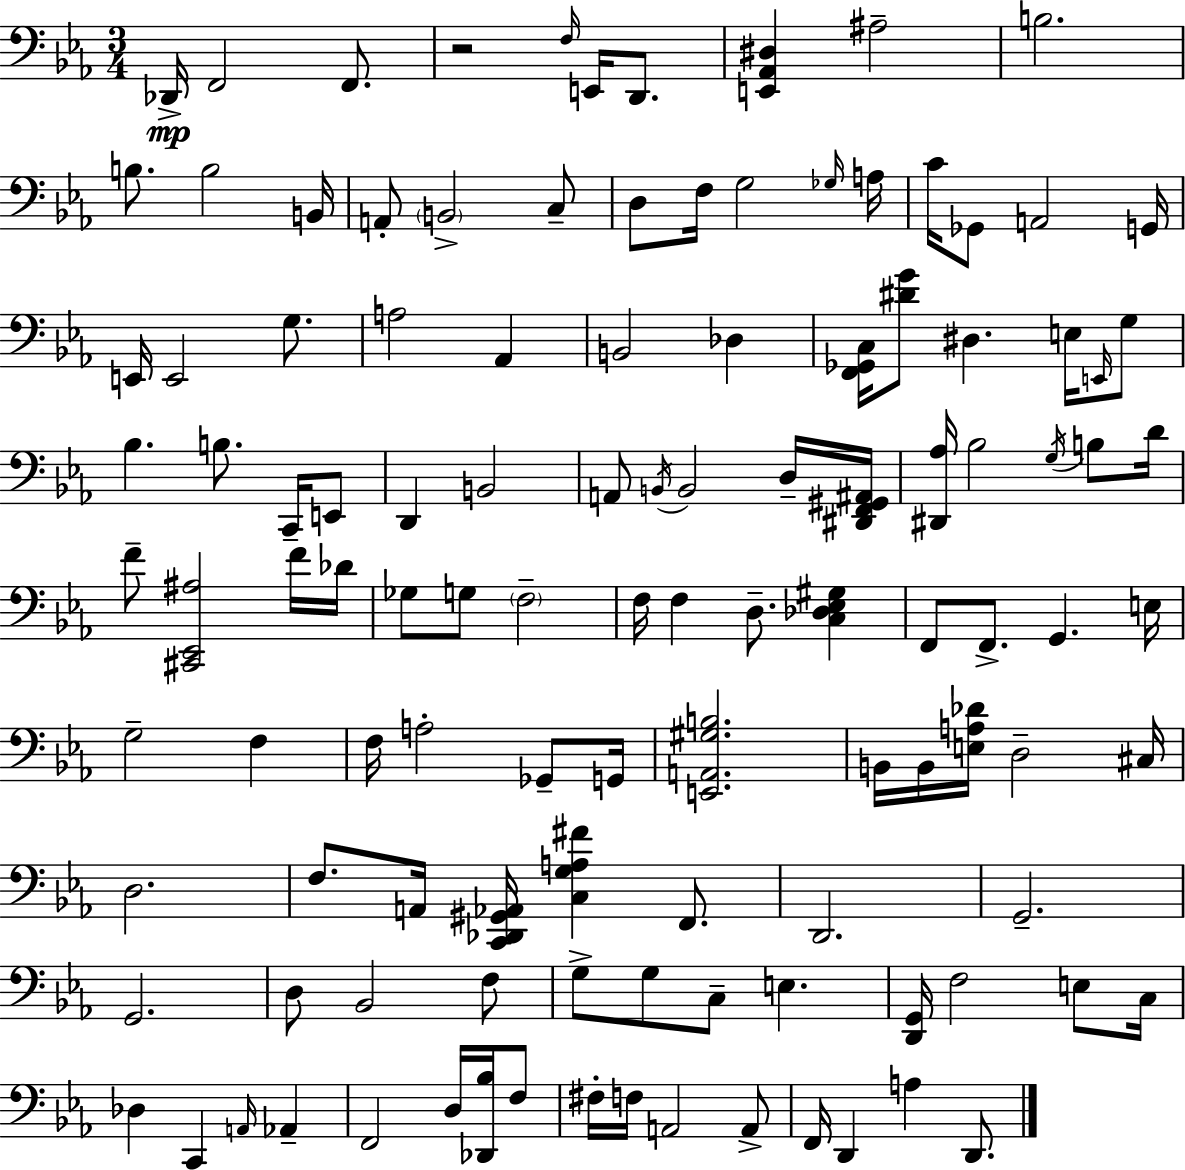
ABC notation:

X:1
T:
M:3/4
L:1/8
K:Eb clef=bass
!mp!!accent!_D,,/2 F,,4 F,,3/2 | z4 {F,/2} =E,,/2 D,,3/2 | [=E,,A,,^D,]2 !tenuto!^A,4 | =B,6 |
=B,3/2 =B,4 =B,,/2 | .=A,, !accent!=B,,4 !tenuto!C, | D, F,/2 G,4 {_G,/2} =A,/2 | C/2 _G,, =A,,4 =G,,/2 |
=E,,/2 =E,,4 G,3/2 | =A,4 _A,,2 | =B,,4 _D,2 | [F,,_G,,C,]/2 [^D=G] ^D,3 =E,/2 {=E,,/2} =G, |
B,3 =B,3/2 !tenuto!C,,/2 =E,, | D,,2 =B,,4 | =A,, {/=B,,/2} =B,,4 !tenuto!D,/2 [^D,,F,,^G,,^A,,]/2 | [^D,,A,]/2 B,4 {/G,/2} =B, =D/2 |
!tenuto!F [^C,,E,,^A,]4 F/2 _D/2 | _G, =G, !tenuto!F,4 | F,/2 F,2 !tenuto!D,3/2 [C,_D,E,^G,]2 | F,, !accent!F,,3/2 G,,3 =E,/2 |
!tenuto!G,4 F,2 | F,/2 .=A,4 !tenuto!_G,, =G,,/2 | [=E,,=A,,^G,=B,]6 | =B,,/2 =B,,/2 [=E,=A,_D]/2 !tenuto!=D,4 ^C,/2 |
D,6 | F,3/2 =A,,/2 [C,,_D,,^G,,_A,,]/2 [C,=G,=A,^F]2 =F,,3/2 | D,,6 | !tenuto!G,,6 |
G,,6 | D, B,,4 F, | !accent!G, G, !tenuto!C, =E,3 | [D,,G,,]/2 F,4 =E, C,/2 |
_D,2 C,,2 {=A,,/2} !tenuto!_A,,2 | F,,4 D,/2 [_D,,B,]/2 F, | .^F,/2 =F,/2 =A,,4 !accent!=A,, | F,,/2 D,,2 =A,2 D,,3/2 |]